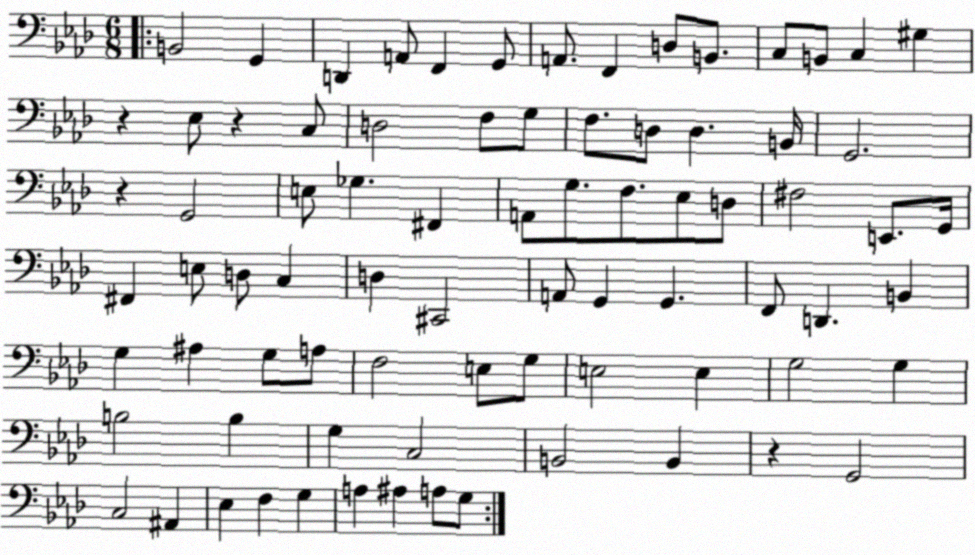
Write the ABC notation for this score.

X:1
T:
M:6/8
L:1/8
K:Ab clef=bass
|: =B,,4 G,,2 | =D,,2 =A,, F,,2 G,, | =A,,3/2 F,,2 =D, =B,,3/2 | C, =B,, C,2 ^G,2 |
z2 E, z2 C, | =D,4 F, G, | F,3/2 =D, =D,3 =B,,/2 | G,,6 |
z2 G,,4 | =E, _G,3 ^F,,2 | =A,, G,3/2 F,3/2 E, =D, | ^F,4 =E,,3/2 G,,/2 |
^F,,2 =E, =D, C,2 | =D,2 ^C,,4 | =A,, G,,2 G,,3 | F,, =D,,3 =B,,2 |
G,2 ^A,2 G, =A, | F,4 =E, G, | =E,4 =E,2 | G,4 G,2 |
=B,4 =B,2 | G,2 C,4 | =B,,4 =B,,2 | z2 G,,4 |
C,4 ^A,,2 | E,2 F,2 G,2 | =A,2 ^A,2 =A, G, :|